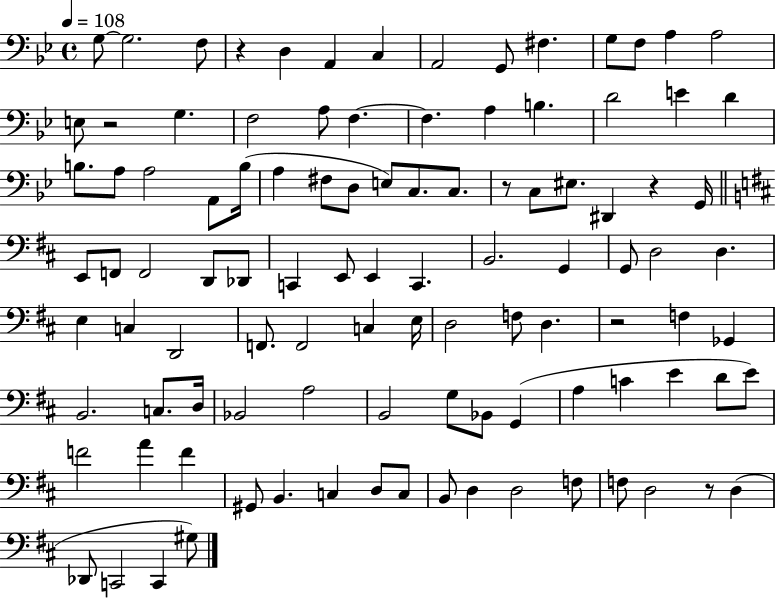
{
  \clef bass
  \time 4/4
  \defaultTimeSignature
  \key bes \major
  \tempo 4 = 108
  g8~ g2. f8 | r4 d4 a,4 c4 | a,2 g,8 fis4. | g8 f8 a4 a2 | \break e8 r2 g4. | f2 a8 f4.~ | f4. a4 b4. | d'2 e'4 d'4 | \break b8. a8 a2 a,8 b16( | a4 fis8 d8 e8) c8. c8. | r8 c8 eis8. dis,4 r4 g,16 | \bar "||" \break \key d \major e,8 f,8 f,2 d,8 des,8 | c,4 e,8 e,4 c,4. | b,2. g,4 | g,8 d2 d4. | \break e4 c4 d,2 | f,8. f,2 c4 e16 | d2 f8 d4. | r2 f4 ges,4 | \break b,2. c8. d16 | bes,2 a2 | b,2 g8 bes,8 g,4( | a4 c'4 e'4 d'8 e'8) | \break f'2 a'4 f'4 | gis,8 b,4. c4 d8 c8 | b,8 d4 d2 f8 | f8 d2 r8 d4( | \break des,8 c,2 c,4 gis8) | \bar "|."
}